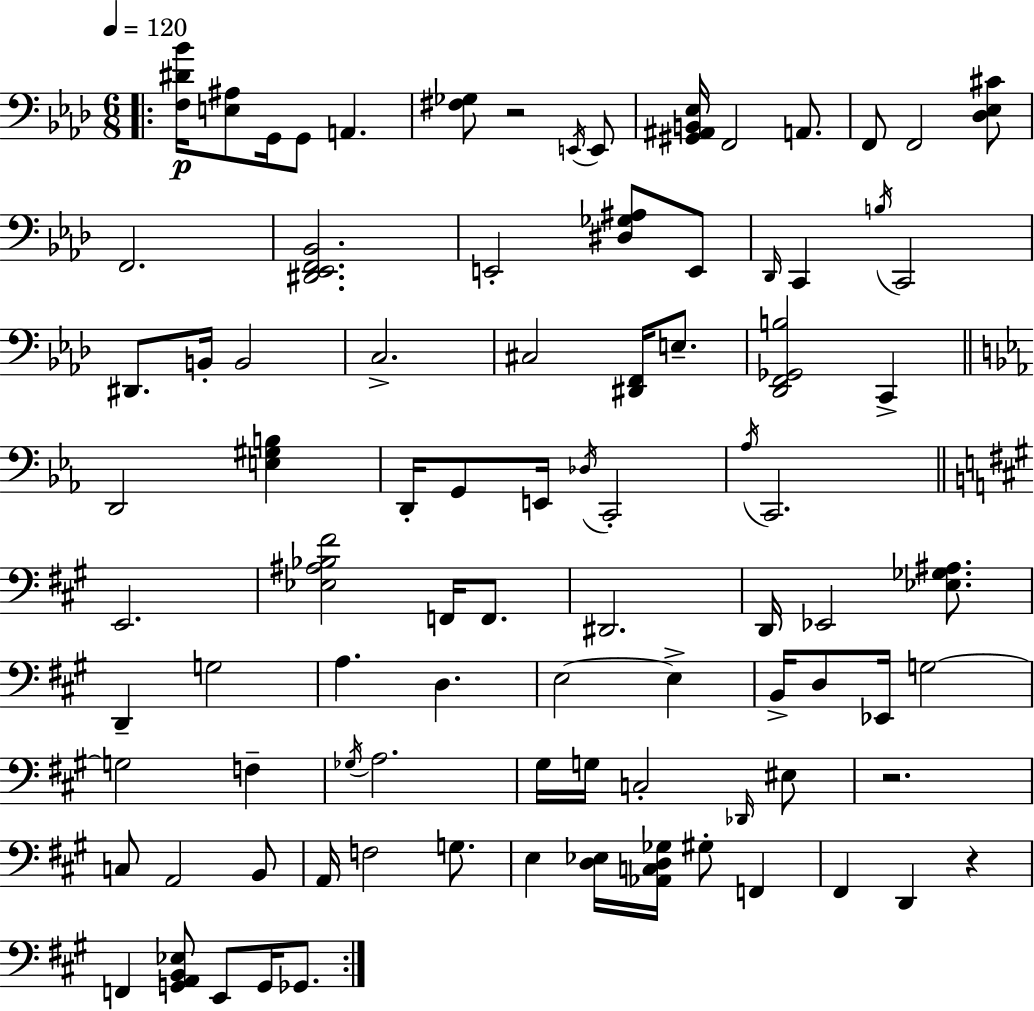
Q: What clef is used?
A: bass